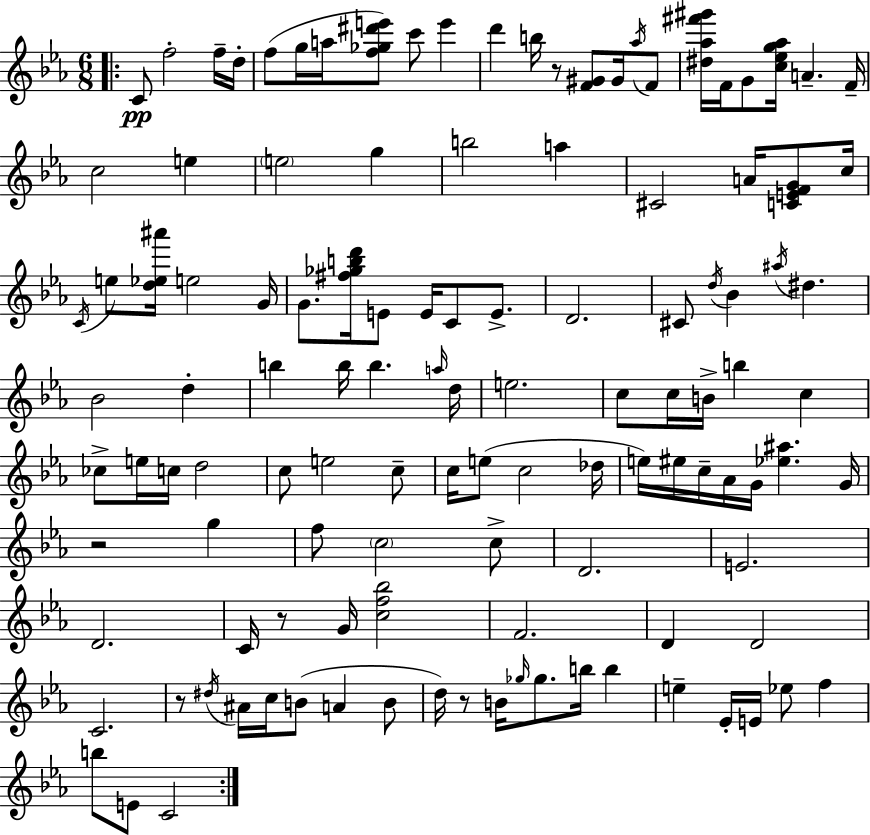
{
  \clef treble
  \numericTimeSignature
  \time 6/8
  \key ees \major
  \repeat volta 2 { \bar ".|:" c'8\pp f''2-. f''16-- d''16-. | f''8( g''16 a''16 <f'' ges'' dis''' e'''>8) c'''8 e'''4 | d'''4 b''16 r8 <f' gis'>8 gis'16 \acciaccatura { aes''16 } f'8 | <dis'' aes'' fis''' gis'''>16 f'16 g'8 <c'' ees'' g'' aes''>16 a'4.-- f'16-- | \break c''2 e''4 | \parenthesize e''2 g''4 | b''2 a''4 | cis'2 a'16 <c' e' f' g'>8 c''16 | \break \acciaccatura { c'16 } e''8 <d'' ees'' ais'''>16 e''2 g'16 | g'8. <fis'' ges'' b'' d'''>16 e'8 e'16 c'8 e'8.-> | d'2. | cis'8 \acciaccatura { d''16 } bes'4 \acciaccatura { ais''16 } dis''4. | \break bes'2 d''4-. | b''4 b''16 b''4. \grace { a''16 } d''16 | e''2. | c''8 c''16 b'16-> b''4 c''4 | \break ces''8-> e''16 c''16 d''2 | c''8 e''2 c''8-- | c''16 e''8( c''2 des''16 | e''16) eis''16 c''16-- aes'16 g'16 <ees'' ais''>4. g'16 | \break r2 g''4 | f''8 \parenthesize c''2 c''8-> | d'2. | e'2. | \break d'2. | c'16 r8 g'16 <c'' f'' bes''>2 | f'2. | d'4 d'2 | \break c'2. | r8 \acciaccatura { dis''16 } ais'16 c''16 b'8( a'4 b'8 | d''16) r8 b'16 \grace { ges''16 } ges''8. b''16 b''4 | e''4-- ees'16-. e'16 ees''8 f''4 | \break b''8 e'8 c'2 | }
}